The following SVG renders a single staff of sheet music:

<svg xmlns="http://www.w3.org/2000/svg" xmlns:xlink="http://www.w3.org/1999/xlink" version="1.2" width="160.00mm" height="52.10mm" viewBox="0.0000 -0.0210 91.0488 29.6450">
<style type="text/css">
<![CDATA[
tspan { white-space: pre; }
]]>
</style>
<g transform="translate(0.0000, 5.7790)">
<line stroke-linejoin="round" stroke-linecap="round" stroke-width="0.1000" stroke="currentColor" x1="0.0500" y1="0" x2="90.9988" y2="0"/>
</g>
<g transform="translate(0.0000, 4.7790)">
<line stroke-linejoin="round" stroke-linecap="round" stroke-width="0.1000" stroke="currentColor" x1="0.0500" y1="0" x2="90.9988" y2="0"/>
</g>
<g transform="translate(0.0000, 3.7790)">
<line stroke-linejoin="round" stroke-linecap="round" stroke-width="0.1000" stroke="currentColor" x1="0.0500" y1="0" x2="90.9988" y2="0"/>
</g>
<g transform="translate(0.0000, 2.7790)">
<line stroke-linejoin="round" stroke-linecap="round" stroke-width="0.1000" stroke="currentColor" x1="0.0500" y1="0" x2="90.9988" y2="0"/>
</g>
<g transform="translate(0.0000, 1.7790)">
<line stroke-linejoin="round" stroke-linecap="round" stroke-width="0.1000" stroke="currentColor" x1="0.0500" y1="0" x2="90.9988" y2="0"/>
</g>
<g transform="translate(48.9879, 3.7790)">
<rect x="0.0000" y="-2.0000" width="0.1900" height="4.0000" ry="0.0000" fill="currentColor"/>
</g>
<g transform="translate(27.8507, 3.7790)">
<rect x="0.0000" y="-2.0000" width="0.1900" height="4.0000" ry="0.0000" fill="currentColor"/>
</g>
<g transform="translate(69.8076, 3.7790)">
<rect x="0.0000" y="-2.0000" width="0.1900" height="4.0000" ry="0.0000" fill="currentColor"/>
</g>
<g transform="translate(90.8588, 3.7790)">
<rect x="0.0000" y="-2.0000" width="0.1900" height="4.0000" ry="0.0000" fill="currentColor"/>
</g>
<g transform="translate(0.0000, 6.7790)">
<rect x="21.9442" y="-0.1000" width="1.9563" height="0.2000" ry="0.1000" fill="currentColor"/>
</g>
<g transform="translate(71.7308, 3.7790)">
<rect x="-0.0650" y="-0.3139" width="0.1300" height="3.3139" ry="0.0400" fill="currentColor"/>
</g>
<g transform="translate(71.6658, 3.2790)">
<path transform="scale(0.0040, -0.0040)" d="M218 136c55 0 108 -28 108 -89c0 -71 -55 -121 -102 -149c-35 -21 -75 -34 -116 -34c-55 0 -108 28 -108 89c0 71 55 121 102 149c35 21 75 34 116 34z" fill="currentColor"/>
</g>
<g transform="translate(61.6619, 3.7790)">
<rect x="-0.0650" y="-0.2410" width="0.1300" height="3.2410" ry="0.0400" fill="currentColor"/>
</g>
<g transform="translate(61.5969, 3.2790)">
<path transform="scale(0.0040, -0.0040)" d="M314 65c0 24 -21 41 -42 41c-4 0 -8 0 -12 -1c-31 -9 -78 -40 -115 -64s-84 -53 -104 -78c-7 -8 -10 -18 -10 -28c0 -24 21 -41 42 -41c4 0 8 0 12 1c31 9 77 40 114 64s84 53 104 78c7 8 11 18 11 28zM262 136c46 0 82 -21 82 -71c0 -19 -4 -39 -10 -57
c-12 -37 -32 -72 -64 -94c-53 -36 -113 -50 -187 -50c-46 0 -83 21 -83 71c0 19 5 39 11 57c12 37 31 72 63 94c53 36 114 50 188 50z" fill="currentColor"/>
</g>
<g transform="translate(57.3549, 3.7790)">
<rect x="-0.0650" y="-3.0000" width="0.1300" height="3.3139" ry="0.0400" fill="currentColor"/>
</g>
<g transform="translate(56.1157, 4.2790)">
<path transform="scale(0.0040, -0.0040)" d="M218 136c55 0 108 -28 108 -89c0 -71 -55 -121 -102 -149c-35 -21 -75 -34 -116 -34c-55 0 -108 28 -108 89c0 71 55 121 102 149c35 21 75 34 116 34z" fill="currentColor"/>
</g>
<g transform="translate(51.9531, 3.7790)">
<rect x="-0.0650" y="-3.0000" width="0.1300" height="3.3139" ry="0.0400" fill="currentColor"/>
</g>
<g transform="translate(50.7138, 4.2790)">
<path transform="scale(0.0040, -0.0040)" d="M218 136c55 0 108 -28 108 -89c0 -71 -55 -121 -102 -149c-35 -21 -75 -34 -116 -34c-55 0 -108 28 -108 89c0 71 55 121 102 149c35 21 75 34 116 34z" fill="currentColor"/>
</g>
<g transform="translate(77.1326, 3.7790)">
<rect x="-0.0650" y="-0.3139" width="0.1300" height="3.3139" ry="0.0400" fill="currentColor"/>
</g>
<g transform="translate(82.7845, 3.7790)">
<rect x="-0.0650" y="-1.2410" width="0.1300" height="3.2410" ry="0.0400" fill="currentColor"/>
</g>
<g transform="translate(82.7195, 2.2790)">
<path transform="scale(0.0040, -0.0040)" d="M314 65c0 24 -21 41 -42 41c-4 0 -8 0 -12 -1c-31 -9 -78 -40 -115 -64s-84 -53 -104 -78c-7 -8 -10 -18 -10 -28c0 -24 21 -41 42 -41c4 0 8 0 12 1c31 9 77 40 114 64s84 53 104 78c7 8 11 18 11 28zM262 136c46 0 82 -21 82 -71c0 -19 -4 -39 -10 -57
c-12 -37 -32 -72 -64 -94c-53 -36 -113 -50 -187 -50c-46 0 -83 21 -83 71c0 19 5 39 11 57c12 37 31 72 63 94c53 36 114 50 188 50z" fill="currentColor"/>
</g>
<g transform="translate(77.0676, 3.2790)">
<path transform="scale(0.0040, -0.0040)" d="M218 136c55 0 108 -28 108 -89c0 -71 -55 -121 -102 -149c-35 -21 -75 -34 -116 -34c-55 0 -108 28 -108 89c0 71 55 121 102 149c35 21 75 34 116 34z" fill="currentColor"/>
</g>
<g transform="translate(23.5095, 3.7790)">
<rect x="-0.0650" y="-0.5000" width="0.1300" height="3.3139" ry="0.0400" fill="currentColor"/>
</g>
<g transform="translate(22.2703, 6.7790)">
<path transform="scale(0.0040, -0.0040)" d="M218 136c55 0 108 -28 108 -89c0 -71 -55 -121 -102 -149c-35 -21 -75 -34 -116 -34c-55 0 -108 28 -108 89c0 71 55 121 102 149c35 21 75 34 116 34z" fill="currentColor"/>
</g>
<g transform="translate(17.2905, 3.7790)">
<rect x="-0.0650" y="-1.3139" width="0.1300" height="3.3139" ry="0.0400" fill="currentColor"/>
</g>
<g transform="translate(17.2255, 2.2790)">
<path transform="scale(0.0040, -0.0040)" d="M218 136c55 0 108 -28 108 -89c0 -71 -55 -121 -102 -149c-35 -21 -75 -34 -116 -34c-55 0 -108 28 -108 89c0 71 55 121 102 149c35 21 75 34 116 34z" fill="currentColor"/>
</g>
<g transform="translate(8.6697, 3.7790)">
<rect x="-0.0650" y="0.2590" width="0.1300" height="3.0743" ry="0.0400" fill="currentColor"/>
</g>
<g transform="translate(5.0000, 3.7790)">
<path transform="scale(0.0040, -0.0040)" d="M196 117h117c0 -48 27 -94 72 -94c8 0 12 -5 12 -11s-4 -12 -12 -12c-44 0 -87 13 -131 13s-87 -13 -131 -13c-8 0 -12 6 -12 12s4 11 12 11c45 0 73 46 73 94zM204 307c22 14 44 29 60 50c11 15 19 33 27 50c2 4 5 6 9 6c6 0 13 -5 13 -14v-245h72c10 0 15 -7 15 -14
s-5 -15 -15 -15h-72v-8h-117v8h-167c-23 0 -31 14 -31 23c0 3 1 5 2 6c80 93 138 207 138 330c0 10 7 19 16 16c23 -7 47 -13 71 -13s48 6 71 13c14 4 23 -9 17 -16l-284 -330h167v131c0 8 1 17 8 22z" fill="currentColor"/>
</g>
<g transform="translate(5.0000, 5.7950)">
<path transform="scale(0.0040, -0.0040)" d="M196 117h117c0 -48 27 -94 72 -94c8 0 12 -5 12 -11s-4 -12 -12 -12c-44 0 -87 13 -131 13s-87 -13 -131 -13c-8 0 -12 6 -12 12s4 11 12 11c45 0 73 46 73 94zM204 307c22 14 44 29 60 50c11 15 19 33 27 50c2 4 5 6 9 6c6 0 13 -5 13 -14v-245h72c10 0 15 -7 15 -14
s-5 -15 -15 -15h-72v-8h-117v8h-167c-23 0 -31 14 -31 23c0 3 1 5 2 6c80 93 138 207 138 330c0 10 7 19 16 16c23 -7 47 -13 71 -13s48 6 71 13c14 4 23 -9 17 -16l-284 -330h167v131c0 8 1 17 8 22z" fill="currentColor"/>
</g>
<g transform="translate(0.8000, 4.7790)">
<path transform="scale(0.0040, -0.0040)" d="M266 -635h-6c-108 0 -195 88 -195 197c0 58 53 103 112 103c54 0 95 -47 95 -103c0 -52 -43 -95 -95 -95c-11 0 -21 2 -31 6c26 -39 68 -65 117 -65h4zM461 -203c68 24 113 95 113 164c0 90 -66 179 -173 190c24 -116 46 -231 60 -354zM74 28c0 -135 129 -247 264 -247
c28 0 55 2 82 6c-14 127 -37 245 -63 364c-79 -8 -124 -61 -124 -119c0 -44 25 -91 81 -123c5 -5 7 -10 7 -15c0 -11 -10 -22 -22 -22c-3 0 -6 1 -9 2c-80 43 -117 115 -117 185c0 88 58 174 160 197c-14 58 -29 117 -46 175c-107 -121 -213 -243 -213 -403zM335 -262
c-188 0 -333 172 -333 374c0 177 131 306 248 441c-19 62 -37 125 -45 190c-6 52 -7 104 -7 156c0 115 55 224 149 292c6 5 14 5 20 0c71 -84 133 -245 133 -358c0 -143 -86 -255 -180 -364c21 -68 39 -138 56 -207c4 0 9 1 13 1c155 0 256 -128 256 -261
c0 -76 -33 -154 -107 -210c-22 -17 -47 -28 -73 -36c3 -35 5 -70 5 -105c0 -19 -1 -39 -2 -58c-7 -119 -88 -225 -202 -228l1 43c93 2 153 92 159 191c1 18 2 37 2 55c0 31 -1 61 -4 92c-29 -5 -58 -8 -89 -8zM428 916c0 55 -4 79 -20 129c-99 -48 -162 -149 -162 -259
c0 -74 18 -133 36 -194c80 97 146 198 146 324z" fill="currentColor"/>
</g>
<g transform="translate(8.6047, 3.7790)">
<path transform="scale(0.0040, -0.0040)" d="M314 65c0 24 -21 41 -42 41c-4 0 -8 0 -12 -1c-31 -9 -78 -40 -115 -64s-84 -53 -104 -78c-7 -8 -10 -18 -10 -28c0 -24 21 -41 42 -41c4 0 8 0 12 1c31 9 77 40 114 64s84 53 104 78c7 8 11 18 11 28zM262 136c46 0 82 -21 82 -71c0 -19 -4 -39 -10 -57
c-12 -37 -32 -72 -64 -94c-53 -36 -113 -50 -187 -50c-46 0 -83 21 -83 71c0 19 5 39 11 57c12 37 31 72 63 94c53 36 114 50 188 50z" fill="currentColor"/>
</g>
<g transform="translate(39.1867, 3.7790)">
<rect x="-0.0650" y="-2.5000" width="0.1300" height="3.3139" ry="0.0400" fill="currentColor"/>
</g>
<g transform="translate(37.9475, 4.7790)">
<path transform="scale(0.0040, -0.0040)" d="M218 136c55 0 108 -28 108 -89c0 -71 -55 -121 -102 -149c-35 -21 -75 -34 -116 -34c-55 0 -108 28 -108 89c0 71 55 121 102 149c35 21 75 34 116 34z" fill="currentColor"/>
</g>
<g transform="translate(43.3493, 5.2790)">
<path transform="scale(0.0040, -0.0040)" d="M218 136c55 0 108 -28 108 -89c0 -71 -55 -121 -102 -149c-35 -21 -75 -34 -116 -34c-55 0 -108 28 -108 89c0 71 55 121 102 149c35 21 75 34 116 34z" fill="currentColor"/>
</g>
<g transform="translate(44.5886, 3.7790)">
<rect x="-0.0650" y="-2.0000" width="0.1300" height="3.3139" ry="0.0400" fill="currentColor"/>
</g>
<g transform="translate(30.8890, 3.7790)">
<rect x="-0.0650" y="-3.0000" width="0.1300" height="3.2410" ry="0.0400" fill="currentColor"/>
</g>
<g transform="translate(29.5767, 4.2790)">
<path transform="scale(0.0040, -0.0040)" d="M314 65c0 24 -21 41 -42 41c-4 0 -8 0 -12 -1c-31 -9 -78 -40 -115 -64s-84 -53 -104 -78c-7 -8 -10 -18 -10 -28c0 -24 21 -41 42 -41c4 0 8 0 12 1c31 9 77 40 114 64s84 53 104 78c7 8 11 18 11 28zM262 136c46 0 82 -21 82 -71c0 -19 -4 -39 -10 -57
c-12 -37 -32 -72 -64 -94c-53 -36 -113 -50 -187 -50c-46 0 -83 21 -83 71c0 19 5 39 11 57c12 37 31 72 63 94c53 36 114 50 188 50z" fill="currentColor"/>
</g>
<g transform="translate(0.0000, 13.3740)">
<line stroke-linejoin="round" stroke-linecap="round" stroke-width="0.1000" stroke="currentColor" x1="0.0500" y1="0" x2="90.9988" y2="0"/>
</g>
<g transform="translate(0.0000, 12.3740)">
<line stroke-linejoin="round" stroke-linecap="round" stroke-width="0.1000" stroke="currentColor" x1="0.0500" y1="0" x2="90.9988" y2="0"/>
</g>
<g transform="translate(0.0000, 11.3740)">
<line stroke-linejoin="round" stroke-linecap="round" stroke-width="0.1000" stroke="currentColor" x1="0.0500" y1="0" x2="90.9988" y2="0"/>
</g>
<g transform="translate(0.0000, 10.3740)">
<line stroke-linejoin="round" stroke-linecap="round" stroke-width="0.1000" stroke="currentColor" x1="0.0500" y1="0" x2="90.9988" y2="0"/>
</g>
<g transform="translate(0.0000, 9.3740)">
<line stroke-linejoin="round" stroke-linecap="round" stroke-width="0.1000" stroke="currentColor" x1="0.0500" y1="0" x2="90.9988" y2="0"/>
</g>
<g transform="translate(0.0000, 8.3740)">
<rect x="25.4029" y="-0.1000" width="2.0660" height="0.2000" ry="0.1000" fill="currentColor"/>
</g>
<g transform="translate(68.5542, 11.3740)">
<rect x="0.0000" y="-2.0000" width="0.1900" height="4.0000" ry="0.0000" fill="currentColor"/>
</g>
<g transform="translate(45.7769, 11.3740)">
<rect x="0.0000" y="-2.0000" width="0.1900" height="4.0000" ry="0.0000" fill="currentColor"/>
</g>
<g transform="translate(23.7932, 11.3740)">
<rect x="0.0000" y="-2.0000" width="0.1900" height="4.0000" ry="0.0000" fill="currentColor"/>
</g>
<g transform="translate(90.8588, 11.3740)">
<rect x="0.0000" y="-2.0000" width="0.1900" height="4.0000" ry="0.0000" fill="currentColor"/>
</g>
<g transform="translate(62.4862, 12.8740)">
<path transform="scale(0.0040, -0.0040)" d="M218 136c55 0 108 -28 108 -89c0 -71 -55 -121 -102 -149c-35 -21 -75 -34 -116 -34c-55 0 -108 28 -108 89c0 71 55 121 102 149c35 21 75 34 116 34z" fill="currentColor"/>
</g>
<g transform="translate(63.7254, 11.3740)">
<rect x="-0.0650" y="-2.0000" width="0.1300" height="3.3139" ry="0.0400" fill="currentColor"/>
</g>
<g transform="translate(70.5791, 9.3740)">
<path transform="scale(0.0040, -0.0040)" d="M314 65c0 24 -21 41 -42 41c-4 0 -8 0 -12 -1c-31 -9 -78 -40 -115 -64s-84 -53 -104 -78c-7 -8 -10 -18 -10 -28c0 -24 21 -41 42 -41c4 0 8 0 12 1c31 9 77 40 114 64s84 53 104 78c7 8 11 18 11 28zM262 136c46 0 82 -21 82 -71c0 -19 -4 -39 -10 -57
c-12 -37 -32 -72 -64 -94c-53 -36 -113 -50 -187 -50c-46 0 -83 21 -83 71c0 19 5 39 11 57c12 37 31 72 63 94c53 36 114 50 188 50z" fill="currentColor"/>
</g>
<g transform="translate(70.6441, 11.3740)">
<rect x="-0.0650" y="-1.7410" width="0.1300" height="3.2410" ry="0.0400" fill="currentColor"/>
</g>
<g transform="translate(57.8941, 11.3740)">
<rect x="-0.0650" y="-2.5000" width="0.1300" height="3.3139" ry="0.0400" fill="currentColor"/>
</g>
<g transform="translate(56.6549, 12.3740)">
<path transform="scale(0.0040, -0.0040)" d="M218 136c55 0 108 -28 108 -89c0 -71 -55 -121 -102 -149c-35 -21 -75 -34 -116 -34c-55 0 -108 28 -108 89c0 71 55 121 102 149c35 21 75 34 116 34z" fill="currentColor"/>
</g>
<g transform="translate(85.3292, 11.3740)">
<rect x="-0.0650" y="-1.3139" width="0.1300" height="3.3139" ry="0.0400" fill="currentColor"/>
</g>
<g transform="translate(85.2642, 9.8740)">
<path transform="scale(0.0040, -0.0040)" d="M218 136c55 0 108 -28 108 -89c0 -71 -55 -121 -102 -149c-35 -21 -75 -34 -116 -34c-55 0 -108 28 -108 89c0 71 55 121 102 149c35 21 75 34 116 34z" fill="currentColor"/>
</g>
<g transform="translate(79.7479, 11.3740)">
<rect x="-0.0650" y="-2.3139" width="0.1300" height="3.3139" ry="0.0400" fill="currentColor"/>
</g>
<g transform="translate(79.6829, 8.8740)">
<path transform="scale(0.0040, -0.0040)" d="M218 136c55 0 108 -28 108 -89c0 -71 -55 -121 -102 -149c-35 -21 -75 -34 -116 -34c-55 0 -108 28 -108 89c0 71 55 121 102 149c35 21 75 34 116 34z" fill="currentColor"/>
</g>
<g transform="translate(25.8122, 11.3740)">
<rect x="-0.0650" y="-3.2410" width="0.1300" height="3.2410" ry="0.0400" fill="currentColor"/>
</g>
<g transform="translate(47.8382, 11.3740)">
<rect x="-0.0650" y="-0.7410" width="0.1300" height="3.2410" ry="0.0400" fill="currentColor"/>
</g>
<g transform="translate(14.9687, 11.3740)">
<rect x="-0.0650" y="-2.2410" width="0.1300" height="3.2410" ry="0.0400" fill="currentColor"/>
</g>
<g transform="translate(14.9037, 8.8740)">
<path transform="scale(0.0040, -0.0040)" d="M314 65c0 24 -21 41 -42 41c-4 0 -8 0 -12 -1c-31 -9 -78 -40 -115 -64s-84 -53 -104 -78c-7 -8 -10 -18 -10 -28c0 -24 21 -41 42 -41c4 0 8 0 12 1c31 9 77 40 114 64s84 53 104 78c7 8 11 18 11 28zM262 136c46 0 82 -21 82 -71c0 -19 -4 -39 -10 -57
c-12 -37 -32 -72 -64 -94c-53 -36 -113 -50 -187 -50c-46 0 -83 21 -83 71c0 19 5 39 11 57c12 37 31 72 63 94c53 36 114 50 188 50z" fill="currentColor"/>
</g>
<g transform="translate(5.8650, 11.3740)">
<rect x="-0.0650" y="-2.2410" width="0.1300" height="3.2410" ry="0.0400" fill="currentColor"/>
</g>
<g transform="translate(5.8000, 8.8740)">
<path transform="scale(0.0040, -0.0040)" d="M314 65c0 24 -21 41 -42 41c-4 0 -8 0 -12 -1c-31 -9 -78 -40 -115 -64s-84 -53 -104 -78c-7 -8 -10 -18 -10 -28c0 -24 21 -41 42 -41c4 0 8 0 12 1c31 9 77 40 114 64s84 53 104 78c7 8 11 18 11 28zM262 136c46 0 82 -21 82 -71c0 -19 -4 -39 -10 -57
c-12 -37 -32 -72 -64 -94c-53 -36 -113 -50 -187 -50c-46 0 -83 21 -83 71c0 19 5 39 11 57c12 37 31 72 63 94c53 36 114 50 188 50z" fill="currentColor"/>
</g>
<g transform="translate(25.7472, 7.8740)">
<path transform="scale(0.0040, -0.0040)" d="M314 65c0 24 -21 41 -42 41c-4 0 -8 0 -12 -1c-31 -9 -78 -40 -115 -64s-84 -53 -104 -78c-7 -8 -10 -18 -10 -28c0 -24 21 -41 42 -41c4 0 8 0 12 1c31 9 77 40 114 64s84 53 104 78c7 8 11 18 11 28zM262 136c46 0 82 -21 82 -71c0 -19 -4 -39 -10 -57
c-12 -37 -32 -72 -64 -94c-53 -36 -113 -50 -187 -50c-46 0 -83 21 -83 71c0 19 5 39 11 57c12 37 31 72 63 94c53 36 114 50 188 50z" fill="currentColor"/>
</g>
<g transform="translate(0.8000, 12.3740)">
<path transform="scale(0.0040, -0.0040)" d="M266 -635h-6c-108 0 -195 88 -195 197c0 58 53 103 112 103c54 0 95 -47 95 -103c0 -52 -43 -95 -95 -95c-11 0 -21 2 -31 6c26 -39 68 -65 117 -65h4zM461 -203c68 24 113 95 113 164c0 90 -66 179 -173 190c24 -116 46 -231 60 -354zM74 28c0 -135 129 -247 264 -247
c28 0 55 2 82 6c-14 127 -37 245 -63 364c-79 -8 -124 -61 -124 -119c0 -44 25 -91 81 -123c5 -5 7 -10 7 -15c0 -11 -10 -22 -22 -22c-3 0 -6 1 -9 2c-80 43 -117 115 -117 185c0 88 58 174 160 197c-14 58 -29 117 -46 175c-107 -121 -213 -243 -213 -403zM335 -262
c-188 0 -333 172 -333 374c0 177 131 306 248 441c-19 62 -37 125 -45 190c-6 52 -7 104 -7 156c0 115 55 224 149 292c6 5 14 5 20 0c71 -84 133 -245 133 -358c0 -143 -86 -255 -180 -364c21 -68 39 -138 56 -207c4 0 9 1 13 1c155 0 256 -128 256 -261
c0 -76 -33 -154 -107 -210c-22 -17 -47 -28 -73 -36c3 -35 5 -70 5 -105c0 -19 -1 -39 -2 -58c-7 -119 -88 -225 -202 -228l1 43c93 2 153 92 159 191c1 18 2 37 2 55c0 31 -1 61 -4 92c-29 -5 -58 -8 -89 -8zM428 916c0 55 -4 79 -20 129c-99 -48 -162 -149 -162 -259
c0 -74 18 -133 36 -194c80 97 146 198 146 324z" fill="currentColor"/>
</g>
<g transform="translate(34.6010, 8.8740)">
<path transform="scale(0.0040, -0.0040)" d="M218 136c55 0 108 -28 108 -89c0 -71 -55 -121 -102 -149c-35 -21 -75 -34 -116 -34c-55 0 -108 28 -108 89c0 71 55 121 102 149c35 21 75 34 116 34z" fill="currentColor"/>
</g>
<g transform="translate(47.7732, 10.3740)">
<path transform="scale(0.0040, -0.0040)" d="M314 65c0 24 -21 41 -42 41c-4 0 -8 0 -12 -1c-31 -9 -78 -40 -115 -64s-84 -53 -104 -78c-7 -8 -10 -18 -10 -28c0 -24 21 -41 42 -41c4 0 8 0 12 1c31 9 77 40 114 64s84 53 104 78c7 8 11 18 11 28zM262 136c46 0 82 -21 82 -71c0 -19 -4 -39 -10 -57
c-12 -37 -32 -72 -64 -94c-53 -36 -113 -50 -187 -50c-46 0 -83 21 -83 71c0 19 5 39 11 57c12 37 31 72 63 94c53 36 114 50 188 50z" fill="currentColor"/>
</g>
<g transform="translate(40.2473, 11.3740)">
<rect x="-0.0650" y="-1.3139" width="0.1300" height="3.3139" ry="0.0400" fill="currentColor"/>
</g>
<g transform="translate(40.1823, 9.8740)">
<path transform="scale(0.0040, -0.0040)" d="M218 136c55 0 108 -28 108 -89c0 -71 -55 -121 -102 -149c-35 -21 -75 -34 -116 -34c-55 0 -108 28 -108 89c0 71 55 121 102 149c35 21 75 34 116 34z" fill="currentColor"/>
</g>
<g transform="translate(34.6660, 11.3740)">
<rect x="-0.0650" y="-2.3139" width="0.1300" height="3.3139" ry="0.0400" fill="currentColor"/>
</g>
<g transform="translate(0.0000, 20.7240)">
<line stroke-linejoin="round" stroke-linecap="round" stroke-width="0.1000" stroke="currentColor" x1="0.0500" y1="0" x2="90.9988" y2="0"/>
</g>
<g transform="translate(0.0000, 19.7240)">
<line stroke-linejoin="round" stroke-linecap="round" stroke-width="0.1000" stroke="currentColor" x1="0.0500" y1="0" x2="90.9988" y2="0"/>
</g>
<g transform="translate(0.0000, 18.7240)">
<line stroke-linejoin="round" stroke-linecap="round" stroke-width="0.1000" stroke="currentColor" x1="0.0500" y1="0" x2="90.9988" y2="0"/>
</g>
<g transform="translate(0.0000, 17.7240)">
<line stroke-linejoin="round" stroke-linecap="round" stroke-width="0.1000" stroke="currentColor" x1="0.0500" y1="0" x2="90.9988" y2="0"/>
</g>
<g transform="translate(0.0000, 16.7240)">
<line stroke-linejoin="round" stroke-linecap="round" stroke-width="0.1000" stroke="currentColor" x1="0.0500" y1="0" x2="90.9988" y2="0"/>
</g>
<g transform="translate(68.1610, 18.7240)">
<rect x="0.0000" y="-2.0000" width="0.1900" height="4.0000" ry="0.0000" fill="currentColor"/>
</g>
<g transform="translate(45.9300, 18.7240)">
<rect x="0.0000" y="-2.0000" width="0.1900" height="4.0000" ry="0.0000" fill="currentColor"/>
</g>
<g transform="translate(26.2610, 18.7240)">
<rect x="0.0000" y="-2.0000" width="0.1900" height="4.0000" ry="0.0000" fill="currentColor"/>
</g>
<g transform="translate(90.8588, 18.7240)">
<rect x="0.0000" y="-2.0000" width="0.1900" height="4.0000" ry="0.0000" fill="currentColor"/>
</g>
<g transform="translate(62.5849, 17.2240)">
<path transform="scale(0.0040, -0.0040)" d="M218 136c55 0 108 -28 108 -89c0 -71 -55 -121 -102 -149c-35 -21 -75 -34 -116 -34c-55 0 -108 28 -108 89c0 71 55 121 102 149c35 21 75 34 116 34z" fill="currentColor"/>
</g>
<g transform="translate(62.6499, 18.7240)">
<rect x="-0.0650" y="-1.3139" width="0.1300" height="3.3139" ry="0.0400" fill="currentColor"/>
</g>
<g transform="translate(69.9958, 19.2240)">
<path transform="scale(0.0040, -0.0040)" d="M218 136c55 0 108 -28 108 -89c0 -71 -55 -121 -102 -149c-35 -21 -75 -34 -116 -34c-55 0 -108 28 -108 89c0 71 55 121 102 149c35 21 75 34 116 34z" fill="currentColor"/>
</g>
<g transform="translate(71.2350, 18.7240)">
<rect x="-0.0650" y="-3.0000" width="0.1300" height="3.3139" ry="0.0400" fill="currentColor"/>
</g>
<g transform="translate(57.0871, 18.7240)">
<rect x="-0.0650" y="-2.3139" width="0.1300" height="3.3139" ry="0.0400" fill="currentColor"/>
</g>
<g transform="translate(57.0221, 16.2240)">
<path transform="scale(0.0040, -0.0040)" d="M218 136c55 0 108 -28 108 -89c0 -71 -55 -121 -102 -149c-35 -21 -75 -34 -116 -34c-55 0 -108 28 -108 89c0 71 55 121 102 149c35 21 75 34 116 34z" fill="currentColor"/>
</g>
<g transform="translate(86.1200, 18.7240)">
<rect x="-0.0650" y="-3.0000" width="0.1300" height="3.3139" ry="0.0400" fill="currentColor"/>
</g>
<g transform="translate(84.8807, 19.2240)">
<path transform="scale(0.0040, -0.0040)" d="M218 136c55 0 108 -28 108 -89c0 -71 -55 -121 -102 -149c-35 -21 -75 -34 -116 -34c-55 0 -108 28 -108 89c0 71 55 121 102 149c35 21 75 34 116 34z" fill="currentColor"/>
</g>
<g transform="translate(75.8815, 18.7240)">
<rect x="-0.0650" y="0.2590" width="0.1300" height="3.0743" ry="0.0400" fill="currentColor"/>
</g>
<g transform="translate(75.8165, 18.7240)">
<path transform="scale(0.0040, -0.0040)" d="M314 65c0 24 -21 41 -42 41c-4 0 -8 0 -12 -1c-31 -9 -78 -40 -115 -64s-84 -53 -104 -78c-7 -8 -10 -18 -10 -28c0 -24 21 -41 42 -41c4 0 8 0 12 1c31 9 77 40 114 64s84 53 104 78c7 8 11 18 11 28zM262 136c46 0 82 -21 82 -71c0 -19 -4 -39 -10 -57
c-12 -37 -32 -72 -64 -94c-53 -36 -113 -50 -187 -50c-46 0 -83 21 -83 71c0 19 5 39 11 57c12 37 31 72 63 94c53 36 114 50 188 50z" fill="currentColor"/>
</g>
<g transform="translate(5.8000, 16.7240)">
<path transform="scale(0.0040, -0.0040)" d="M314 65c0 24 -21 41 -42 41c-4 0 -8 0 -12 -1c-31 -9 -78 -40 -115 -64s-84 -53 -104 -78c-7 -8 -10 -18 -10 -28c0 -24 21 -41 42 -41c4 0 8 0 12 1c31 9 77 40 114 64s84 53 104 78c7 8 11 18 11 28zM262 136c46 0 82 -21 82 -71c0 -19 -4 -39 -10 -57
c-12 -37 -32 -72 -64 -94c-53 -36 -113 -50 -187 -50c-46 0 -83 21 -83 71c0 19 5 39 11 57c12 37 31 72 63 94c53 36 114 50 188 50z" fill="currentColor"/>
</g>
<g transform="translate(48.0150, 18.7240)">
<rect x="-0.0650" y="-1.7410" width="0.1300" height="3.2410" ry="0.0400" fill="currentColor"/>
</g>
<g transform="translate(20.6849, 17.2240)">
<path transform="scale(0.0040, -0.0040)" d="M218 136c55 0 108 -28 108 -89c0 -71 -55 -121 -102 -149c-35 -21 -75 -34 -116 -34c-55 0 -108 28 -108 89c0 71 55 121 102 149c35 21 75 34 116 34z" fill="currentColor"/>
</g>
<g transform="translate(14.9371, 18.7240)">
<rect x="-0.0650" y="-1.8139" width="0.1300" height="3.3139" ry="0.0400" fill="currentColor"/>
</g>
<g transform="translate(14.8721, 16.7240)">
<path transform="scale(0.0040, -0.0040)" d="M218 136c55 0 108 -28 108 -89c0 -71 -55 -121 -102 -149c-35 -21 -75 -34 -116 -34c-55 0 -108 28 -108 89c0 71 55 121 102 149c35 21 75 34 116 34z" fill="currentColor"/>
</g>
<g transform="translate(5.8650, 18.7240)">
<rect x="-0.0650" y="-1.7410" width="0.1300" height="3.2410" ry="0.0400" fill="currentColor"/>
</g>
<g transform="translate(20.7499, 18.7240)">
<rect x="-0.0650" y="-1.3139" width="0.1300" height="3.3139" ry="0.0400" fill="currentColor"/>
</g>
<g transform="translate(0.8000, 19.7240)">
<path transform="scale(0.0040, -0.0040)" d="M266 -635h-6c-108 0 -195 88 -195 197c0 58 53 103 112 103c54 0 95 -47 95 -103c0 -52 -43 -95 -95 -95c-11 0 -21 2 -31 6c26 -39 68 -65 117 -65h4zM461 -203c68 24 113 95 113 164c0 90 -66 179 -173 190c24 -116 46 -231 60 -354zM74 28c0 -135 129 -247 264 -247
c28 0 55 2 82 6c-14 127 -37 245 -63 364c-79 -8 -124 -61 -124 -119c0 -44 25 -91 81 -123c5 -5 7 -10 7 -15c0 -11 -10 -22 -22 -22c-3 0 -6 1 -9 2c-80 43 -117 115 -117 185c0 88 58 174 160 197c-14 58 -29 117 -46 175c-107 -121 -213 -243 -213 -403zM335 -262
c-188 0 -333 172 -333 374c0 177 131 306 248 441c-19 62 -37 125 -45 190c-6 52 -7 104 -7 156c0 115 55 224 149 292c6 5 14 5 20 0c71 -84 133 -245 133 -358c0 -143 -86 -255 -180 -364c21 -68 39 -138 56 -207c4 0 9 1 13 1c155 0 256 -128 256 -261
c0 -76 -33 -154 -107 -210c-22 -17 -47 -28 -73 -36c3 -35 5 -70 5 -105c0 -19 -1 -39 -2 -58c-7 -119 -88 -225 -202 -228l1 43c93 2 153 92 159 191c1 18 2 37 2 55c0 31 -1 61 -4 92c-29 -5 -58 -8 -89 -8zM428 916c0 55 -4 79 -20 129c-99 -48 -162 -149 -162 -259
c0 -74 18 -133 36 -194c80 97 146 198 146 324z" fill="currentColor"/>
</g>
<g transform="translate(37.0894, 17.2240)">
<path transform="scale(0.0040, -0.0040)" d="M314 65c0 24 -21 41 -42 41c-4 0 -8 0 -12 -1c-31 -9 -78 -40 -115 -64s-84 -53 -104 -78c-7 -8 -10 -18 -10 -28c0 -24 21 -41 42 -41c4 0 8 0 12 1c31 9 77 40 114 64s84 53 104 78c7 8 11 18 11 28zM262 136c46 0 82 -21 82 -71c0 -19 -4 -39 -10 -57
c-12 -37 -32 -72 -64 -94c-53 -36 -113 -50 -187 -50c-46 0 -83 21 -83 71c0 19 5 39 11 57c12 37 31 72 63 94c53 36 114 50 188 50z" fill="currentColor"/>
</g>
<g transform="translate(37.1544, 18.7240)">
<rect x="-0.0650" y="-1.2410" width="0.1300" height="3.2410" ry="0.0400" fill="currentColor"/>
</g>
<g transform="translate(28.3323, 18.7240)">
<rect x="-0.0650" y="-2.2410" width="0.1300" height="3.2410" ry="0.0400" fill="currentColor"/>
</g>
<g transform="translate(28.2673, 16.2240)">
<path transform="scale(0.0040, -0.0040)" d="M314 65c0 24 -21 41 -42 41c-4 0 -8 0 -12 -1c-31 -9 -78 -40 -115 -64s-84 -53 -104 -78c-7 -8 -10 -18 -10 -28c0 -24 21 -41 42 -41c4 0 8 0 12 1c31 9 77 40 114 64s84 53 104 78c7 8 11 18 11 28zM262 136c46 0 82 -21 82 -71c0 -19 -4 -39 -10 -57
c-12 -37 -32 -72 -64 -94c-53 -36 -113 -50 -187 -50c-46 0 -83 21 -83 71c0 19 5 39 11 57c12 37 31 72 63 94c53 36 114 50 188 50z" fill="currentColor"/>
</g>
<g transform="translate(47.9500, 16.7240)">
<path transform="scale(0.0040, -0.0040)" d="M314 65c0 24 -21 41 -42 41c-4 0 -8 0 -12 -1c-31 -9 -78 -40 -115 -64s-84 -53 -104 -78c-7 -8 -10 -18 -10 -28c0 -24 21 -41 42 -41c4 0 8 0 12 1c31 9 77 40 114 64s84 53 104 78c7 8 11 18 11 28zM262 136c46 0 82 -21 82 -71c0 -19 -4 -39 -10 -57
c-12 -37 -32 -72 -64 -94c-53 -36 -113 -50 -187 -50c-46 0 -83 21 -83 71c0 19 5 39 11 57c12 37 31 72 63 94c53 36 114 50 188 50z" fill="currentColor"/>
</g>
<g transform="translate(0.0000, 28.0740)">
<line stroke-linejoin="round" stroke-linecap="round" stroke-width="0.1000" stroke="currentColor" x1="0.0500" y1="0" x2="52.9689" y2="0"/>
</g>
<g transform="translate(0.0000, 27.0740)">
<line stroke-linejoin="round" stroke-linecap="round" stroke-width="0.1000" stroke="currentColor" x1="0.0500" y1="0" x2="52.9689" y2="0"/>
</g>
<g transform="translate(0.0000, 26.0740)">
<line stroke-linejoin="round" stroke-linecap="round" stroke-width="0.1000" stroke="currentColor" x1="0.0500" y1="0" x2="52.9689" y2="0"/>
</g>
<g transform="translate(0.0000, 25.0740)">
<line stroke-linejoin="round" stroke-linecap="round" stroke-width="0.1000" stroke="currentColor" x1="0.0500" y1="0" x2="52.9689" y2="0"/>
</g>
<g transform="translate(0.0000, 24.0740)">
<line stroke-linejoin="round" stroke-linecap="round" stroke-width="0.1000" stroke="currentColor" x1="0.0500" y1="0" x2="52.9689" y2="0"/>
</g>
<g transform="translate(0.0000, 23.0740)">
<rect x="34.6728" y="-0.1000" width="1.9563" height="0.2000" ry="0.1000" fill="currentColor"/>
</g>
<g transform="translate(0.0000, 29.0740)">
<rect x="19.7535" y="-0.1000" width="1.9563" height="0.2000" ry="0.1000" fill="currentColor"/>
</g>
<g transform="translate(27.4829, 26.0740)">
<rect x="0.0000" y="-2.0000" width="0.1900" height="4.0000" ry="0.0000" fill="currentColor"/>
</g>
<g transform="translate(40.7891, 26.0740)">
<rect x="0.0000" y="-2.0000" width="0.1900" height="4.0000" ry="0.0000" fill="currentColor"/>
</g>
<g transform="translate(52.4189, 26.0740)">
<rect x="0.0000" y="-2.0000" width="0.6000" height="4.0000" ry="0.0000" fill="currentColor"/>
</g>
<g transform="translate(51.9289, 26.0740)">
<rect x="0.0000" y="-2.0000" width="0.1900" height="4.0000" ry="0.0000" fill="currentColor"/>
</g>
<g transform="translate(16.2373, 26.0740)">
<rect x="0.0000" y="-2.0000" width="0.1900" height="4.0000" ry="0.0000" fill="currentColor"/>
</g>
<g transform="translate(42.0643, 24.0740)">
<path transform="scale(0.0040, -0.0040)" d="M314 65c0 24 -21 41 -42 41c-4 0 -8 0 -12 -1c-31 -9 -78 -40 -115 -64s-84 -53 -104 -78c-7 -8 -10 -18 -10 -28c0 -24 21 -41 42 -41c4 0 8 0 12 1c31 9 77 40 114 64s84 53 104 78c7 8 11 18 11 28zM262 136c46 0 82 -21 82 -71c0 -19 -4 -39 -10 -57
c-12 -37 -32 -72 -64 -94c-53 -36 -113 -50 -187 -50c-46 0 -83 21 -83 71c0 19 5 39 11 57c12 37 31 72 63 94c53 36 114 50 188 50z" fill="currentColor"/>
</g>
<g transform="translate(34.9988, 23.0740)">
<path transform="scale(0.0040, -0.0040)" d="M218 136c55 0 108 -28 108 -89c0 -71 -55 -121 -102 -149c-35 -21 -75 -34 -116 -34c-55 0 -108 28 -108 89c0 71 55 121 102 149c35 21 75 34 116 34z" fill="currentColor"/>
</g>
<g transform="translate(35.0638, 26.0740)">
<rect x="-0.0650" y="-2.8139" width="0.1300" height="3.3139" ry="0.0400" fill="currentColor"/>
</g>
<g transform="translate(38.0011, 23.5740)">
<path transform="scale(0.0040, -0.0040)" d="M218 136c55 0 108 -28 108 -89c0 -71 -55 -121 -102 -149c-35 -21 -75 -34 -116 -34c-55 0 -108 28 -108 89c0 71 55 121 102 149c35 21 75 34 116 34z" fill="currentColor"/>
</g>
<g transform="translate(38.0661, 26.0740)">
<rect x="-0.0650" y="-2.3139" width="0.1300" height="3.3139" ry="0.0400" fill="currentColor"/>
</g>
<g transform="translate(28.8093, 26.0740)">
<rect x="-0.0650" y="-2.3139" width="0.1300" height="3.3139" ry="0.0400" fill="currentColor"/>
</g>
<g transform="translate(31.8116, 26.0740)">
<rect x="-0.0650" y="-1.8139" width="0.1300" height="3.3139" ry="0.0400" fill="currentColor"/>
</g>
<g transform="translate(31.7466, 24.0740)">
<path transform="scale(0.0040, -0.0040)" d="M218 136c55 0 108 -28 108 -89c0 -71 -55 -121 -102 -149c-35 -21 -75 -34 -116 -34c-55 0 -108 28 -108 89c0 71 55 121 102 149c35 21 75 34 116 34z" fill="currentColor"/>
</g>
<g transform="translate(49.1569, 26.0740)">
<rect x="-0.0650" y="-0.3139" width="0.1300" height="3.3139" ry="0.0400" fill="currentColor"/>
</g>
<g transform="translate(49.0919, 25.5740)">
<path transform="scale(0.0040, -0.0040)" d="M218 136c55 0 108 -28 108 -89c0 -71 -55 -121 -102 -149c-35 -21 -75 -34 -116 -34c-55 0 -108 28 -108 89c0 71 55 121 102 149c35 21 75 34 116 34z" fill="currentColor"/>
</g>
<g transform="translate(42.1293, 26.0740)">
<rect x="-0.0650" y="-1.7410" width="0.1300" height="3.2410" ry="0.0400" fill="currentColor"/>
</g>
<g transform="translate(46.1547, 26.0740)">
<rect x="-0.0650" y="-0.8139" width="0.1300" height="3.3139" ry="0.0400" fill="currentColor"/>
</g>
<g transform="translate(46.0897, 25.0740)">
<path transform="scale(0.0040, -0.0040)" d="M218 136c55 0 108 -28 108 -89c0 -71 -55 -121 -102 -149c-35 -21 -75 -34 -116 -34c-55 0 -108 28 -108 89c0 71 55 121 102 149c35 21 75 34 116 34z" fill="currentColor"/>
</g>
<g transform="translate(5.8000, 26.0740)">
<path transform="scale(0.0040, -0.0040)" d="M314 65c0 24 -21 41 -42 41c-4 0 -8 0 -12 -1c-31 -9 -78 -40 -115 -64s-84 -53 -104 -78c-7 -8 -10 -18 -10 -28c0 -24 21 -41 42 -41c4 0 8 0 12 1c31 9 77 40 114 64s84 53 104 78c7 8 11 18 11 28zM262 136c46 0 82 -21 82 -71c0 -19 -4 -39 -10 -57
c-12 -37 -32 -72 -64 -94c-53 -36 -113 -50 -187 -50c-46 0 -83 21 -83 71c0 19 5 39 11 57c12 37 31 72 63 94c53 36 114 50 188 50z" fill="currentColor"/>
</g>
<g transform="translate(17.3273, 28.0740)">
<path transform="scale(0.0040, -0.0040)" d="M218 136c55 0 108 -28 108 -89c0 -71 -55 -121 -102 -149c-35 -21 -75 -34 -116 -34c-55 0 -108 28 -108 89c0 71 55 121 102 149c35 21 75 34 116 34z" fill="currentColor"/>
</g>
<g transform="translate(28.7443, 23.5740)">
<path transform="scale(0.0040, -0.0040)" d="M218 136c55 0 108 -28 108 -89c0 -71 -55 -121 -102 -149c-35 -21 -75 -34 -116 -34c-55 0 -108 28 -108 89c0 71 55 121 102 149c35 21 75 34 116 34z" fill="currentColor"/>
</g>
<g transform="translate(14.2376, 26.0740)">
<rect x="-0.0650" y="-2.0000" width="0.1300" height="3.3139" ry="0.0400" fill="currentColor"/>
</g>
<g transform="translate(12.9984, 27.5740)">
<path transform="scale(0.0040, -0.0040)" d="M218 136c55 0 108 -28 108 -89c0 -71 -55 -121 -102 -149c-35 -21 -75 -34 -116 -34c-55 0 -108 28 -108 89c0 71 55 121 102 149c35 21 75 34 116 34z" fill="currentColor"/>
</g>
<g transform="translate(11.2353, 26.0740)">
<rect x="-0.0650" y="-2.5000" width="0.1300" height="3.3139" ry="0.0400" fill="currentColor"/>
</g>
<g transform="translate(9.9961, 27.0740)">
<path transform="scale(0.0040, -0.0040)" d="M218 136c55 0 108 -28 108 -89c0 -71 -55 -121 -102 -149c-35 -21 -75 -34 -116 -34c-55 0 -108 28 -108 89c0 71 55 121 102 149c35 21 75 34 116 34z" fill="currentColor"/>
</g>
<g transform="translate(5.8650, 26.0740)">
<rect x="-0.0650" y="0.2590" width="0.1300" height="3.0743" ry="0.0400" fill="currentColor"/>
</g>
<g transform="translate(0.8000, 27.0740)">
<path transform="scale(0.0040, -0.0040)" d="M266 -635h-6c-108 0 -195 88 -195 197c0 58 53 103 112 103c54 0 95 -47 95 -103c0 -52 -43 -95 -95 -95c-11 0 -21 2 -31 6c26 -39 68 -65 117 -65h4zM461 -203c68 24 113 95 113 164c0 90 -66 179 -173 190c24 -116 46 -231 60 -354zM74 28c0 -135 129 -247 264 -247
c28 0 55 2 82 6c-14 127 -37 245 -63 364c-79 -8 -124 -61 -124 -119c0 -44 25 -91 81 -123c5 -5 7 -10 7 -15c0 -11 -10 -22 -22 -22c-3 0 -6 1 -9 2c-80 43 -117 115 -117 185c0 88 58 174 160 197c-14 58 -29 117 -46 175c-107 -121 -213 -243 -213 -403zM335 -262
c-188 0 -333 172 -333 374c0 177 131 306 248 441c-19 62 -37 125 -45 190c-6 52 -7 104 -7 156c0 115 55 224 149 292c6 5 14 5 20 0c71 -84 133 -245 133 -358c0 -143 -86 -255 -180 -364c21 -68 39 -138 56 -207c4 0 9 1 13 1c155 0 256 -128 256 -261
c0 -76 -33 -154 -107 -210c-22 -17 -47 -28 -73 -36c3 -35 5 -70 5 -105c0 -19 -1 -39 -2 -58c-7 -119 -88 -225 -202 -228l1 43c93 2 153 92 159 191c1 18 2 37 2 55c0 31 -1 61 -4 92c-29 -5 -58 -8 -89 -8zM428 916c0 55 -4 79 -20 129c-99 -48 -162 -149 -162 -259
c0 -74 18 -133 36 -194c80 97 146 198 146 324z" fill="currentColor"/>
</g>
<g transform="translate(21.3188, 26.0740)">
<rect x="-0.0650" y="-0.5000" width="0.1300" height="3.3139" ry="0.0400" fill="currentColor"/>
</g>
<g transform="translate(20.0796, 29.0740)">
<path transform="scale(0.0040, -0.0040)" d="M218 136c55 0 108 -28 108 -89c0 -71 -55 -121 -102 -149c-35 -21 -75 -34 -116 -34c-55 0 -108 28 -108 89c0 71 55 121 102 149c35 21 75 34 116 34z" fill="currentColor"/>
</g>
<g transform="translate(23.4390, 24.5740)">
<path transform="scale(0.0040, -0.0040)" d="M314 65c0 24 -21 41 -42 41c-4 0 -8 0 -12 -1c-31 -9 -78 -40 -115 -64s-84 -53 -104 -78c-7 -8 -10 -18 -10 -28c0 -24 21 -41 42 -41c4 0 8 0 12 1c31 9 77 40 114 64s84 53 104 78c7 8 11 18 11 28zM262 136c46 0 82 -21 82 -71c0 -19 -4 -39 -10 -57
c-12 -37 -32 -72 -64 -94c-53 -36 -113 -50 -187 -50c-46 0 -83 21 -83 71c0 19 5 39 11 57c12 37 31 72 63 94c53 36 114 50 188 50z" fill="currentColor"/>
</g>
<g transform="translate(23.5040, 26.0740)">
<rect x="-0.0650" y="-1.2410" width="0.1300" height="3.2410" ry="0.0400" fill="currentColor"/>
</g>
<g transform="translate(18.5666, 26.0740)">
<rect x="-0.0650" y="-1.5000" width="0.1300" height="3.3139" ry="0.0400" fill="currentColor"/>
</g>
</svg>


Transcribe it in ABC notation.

X:1
T:
M:4/4
L:1/8
K:C
B4 e2 C2 | A4 G2 F2 | A2 A2 c4 | c2 c2 e4 |
g4 g4 | b4 g2 e2 | d4 G2 F2 | f4 g2 e2 |
f4 f2 e2 | g4 e4 | f4 g2 e2 | A2 B4 A2 |
B4 G2 F2 | E2 C2 e4 | g2 f2 a2 g2 | f4 d2 c2 |]